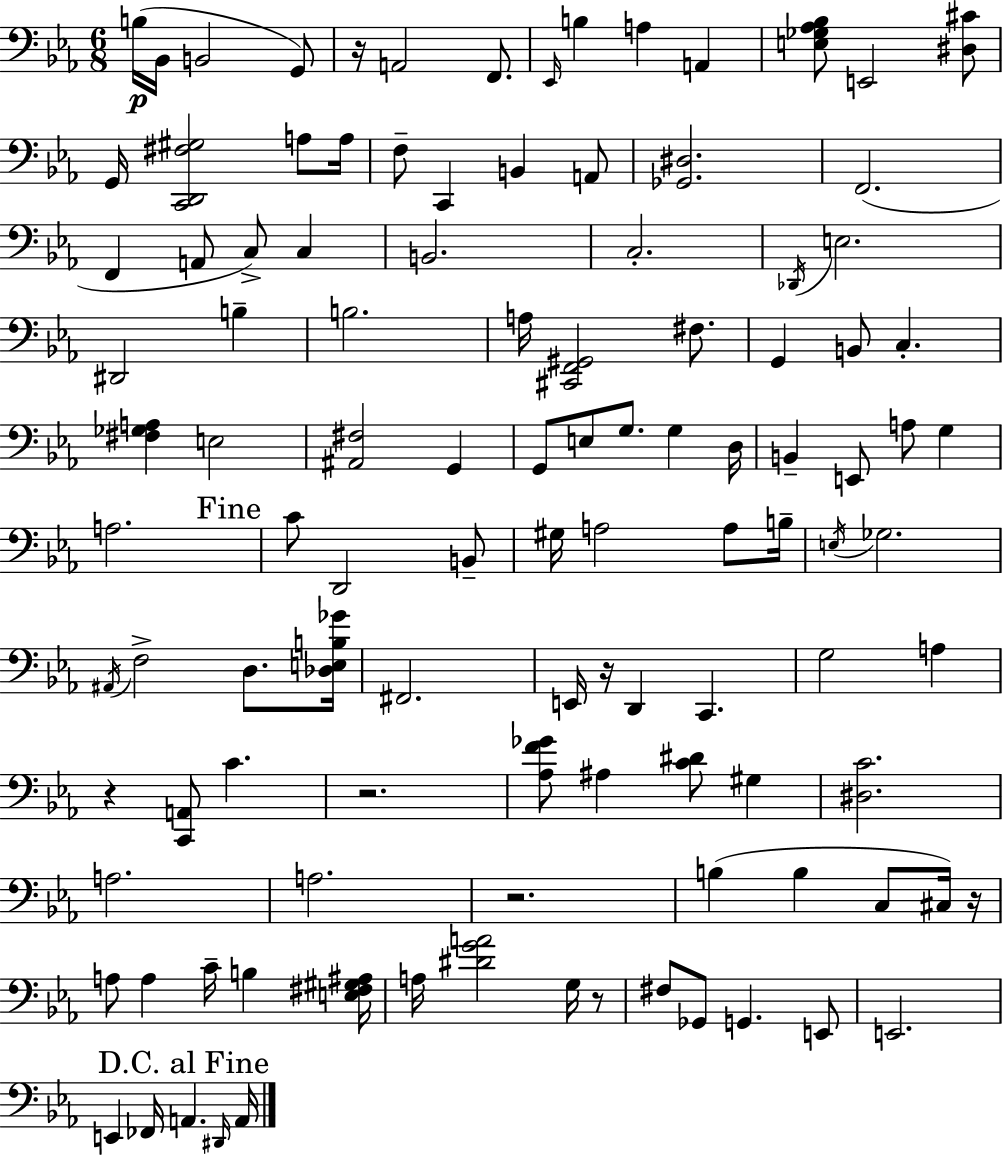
B3/s Bb2/s B2/h G2/e R/s A2/h F2/e. {Eb2/s} B3/q A3/q A2/q [E3,Gb3,Ab3,Bb3]/e E2/h [D#3,C#4]/e G2/s [C2,D2,F#3,G#3]/h A3/e A3/s F3/e C2/q B2/q A2/e [Gb2,D#3]/h. F2/h. F2/q A2/e C3/e C3/q B2/h. C3/h. {Db2/s} E3/h. D#2/h B3/q B3/h. A3/s [C#2,F2,G#2]/h F#3/e. G2/q B2/e C3/q. [F#3,Gb3,A3]/q E3/h [A#2,F#3]/h G2/q G2/e E3/e G3/e. G3/q D3/s B2/q E2/e A3/e G3/q A3/h. C4/e D2/h B2/e G#3/s A3/h A3/e B3/s {E3/s} Gb3/h. {A#2/s} F3/h D3/e. [Db3,E3,B3,Gb4]/s F#2/h. E2/s R/s D2/q C2/q. G3/h A3/q R/q [C2,A2]/e C4/q. R/h. [Ab3,F4,Gb4]/e A#3/q [C4,D#4]/e G#3/q [D#3,C4]/h. A3/h. A3/h. R/h. B3/q B3/q C3/e C#3/s R/s A3/e A3/q C4/s B3/q [E3,F#3,G#3,A#3]/s A3/s [D#4,G4,A4]/h G3/s R/e F#3/e Gb2/e G2/q. E2/e E2/h. E2/q Fb2/s A2/q. {D#2/s} A2/s